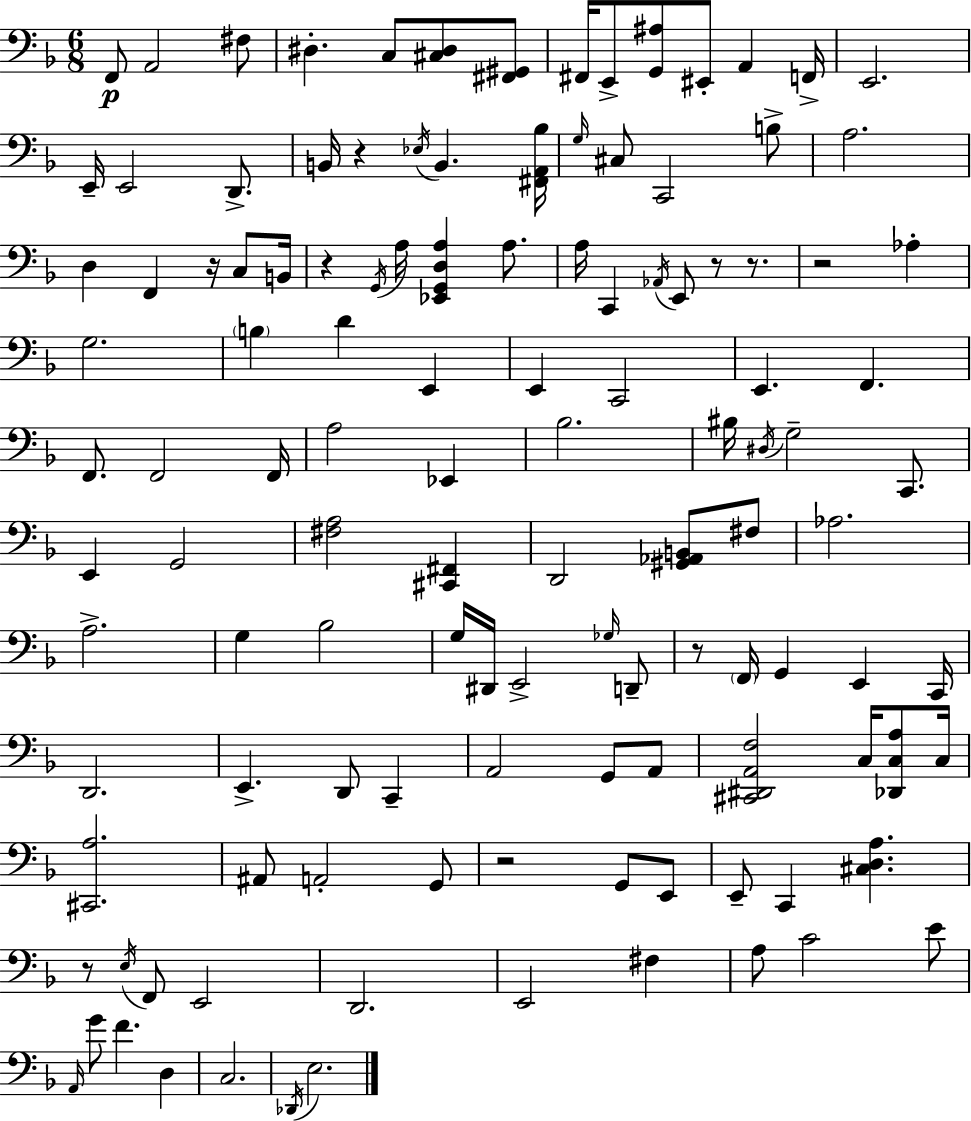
{
  \clef bass
  \numericTimeSignature
  \time 6/8
  \key f \major
  f,8\p a,2 fis8 | dis4.-. c8 <cis dis>8 <fis, gis,>8 | fis,16 e,8-> <g, ais>8 eis,8-. a,4 f,16-> | e,2. | \break e,16-- e,2 d,8.-> | b,16 r4 \acciaccatura { ees16 } b,4. <fis, a, bes>16 | \grace { g16 } cis8 c,2 b8-> | a2. | \break d4 f,4 r16 c8 b,16 | r4 \acciaccatura { g,16 } a16 <ees, g, d a>4 a8. | a16 c,4 \acciaccatura { aes,16 } e,8 r8 r8. | r2 aes4-. | \break g2. | \parenthesize b4 d'4 e,4 | e,4 c,2 | e,4. f,4. | \break f,8. f,2 f,16 | a2 ees,4 | bes2. | bis16 \acciaccatura { dis16 } g2-- c,8. | \break e,4 g,2 | <fis a>2 <cis, fis,>4 | d,2 <gis, aes, b,>8 fis8 | aes2. | \break a2.-> | g4 bes2 | g16 dis,16 e,2-> \grace { ges16 } d,8-- | r8 \parenthesize f,16 g,4 e,4 c,16 | \break d,2. | e,4.-> d,8 c,4-- | a,2 g,8 a,8 | <cis, dis, a, f>2 c16 <des, c a>8 c16 | \break <cis, a>2. | ais,8 a,2-. g,8 | r2 g,8 e,8 | e,8-- c,4 <cis d a>4. | \break r8 \acciaccatura { e16 } f,8 e,2 | d,2. | e,2 fis4 | a8 c'2 e'8 | \break \grace { a,16 } g'8 f'4. d4 | c2. | \acciaccatura { des,16 } e2. | \bar "|."
}